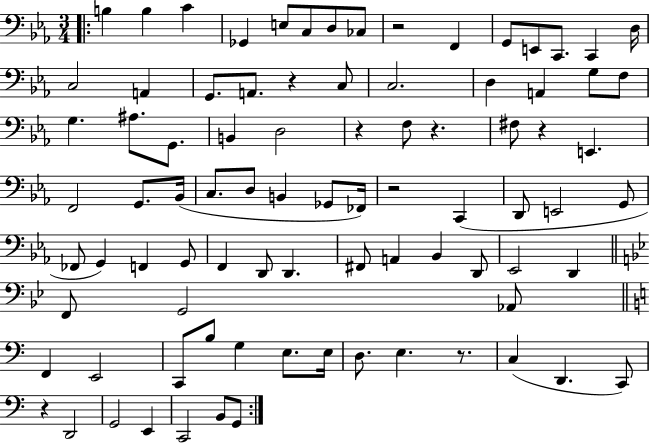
B3/q B3/q C4/q Gb2/q E3/e C3/e D3/e Cb3/e R/h F2/q G2/e E2/e C2/e. C2/q D3/s C3/h A2/q G2/e. A2/e. R/q C3/e C3/h. D3/q A2/q G3/e F3/e G3/q. A#3/e. G2/e. B2/q D3/h R/q F3/e R/q. F#3/e R/q E2/q. F2/h G2/e. Bb2/s C3/e. D3/e B2/q Gb2/e Fb2/s R/h C2/q D2/e E2/h G2/e Fb2/e G2/q F2/q G2/e F2/q D2/e D2/q. F#2/e A2/q Bb2/q D2/e Eb2/h D2/q F2/e G2/h Ab2/e F2/q E2/h C2/e B3/e G3/q E3/e. E3/s D3/e. E3/q. R/e. C3/q D2/q. C2/e R/q D2/h G2/h E2/q C2/h B2/e G2/e